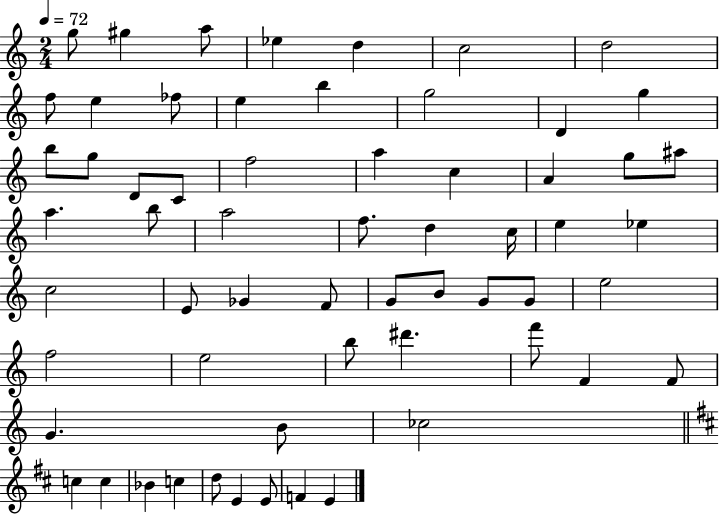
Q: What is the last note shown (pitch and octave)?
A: E4